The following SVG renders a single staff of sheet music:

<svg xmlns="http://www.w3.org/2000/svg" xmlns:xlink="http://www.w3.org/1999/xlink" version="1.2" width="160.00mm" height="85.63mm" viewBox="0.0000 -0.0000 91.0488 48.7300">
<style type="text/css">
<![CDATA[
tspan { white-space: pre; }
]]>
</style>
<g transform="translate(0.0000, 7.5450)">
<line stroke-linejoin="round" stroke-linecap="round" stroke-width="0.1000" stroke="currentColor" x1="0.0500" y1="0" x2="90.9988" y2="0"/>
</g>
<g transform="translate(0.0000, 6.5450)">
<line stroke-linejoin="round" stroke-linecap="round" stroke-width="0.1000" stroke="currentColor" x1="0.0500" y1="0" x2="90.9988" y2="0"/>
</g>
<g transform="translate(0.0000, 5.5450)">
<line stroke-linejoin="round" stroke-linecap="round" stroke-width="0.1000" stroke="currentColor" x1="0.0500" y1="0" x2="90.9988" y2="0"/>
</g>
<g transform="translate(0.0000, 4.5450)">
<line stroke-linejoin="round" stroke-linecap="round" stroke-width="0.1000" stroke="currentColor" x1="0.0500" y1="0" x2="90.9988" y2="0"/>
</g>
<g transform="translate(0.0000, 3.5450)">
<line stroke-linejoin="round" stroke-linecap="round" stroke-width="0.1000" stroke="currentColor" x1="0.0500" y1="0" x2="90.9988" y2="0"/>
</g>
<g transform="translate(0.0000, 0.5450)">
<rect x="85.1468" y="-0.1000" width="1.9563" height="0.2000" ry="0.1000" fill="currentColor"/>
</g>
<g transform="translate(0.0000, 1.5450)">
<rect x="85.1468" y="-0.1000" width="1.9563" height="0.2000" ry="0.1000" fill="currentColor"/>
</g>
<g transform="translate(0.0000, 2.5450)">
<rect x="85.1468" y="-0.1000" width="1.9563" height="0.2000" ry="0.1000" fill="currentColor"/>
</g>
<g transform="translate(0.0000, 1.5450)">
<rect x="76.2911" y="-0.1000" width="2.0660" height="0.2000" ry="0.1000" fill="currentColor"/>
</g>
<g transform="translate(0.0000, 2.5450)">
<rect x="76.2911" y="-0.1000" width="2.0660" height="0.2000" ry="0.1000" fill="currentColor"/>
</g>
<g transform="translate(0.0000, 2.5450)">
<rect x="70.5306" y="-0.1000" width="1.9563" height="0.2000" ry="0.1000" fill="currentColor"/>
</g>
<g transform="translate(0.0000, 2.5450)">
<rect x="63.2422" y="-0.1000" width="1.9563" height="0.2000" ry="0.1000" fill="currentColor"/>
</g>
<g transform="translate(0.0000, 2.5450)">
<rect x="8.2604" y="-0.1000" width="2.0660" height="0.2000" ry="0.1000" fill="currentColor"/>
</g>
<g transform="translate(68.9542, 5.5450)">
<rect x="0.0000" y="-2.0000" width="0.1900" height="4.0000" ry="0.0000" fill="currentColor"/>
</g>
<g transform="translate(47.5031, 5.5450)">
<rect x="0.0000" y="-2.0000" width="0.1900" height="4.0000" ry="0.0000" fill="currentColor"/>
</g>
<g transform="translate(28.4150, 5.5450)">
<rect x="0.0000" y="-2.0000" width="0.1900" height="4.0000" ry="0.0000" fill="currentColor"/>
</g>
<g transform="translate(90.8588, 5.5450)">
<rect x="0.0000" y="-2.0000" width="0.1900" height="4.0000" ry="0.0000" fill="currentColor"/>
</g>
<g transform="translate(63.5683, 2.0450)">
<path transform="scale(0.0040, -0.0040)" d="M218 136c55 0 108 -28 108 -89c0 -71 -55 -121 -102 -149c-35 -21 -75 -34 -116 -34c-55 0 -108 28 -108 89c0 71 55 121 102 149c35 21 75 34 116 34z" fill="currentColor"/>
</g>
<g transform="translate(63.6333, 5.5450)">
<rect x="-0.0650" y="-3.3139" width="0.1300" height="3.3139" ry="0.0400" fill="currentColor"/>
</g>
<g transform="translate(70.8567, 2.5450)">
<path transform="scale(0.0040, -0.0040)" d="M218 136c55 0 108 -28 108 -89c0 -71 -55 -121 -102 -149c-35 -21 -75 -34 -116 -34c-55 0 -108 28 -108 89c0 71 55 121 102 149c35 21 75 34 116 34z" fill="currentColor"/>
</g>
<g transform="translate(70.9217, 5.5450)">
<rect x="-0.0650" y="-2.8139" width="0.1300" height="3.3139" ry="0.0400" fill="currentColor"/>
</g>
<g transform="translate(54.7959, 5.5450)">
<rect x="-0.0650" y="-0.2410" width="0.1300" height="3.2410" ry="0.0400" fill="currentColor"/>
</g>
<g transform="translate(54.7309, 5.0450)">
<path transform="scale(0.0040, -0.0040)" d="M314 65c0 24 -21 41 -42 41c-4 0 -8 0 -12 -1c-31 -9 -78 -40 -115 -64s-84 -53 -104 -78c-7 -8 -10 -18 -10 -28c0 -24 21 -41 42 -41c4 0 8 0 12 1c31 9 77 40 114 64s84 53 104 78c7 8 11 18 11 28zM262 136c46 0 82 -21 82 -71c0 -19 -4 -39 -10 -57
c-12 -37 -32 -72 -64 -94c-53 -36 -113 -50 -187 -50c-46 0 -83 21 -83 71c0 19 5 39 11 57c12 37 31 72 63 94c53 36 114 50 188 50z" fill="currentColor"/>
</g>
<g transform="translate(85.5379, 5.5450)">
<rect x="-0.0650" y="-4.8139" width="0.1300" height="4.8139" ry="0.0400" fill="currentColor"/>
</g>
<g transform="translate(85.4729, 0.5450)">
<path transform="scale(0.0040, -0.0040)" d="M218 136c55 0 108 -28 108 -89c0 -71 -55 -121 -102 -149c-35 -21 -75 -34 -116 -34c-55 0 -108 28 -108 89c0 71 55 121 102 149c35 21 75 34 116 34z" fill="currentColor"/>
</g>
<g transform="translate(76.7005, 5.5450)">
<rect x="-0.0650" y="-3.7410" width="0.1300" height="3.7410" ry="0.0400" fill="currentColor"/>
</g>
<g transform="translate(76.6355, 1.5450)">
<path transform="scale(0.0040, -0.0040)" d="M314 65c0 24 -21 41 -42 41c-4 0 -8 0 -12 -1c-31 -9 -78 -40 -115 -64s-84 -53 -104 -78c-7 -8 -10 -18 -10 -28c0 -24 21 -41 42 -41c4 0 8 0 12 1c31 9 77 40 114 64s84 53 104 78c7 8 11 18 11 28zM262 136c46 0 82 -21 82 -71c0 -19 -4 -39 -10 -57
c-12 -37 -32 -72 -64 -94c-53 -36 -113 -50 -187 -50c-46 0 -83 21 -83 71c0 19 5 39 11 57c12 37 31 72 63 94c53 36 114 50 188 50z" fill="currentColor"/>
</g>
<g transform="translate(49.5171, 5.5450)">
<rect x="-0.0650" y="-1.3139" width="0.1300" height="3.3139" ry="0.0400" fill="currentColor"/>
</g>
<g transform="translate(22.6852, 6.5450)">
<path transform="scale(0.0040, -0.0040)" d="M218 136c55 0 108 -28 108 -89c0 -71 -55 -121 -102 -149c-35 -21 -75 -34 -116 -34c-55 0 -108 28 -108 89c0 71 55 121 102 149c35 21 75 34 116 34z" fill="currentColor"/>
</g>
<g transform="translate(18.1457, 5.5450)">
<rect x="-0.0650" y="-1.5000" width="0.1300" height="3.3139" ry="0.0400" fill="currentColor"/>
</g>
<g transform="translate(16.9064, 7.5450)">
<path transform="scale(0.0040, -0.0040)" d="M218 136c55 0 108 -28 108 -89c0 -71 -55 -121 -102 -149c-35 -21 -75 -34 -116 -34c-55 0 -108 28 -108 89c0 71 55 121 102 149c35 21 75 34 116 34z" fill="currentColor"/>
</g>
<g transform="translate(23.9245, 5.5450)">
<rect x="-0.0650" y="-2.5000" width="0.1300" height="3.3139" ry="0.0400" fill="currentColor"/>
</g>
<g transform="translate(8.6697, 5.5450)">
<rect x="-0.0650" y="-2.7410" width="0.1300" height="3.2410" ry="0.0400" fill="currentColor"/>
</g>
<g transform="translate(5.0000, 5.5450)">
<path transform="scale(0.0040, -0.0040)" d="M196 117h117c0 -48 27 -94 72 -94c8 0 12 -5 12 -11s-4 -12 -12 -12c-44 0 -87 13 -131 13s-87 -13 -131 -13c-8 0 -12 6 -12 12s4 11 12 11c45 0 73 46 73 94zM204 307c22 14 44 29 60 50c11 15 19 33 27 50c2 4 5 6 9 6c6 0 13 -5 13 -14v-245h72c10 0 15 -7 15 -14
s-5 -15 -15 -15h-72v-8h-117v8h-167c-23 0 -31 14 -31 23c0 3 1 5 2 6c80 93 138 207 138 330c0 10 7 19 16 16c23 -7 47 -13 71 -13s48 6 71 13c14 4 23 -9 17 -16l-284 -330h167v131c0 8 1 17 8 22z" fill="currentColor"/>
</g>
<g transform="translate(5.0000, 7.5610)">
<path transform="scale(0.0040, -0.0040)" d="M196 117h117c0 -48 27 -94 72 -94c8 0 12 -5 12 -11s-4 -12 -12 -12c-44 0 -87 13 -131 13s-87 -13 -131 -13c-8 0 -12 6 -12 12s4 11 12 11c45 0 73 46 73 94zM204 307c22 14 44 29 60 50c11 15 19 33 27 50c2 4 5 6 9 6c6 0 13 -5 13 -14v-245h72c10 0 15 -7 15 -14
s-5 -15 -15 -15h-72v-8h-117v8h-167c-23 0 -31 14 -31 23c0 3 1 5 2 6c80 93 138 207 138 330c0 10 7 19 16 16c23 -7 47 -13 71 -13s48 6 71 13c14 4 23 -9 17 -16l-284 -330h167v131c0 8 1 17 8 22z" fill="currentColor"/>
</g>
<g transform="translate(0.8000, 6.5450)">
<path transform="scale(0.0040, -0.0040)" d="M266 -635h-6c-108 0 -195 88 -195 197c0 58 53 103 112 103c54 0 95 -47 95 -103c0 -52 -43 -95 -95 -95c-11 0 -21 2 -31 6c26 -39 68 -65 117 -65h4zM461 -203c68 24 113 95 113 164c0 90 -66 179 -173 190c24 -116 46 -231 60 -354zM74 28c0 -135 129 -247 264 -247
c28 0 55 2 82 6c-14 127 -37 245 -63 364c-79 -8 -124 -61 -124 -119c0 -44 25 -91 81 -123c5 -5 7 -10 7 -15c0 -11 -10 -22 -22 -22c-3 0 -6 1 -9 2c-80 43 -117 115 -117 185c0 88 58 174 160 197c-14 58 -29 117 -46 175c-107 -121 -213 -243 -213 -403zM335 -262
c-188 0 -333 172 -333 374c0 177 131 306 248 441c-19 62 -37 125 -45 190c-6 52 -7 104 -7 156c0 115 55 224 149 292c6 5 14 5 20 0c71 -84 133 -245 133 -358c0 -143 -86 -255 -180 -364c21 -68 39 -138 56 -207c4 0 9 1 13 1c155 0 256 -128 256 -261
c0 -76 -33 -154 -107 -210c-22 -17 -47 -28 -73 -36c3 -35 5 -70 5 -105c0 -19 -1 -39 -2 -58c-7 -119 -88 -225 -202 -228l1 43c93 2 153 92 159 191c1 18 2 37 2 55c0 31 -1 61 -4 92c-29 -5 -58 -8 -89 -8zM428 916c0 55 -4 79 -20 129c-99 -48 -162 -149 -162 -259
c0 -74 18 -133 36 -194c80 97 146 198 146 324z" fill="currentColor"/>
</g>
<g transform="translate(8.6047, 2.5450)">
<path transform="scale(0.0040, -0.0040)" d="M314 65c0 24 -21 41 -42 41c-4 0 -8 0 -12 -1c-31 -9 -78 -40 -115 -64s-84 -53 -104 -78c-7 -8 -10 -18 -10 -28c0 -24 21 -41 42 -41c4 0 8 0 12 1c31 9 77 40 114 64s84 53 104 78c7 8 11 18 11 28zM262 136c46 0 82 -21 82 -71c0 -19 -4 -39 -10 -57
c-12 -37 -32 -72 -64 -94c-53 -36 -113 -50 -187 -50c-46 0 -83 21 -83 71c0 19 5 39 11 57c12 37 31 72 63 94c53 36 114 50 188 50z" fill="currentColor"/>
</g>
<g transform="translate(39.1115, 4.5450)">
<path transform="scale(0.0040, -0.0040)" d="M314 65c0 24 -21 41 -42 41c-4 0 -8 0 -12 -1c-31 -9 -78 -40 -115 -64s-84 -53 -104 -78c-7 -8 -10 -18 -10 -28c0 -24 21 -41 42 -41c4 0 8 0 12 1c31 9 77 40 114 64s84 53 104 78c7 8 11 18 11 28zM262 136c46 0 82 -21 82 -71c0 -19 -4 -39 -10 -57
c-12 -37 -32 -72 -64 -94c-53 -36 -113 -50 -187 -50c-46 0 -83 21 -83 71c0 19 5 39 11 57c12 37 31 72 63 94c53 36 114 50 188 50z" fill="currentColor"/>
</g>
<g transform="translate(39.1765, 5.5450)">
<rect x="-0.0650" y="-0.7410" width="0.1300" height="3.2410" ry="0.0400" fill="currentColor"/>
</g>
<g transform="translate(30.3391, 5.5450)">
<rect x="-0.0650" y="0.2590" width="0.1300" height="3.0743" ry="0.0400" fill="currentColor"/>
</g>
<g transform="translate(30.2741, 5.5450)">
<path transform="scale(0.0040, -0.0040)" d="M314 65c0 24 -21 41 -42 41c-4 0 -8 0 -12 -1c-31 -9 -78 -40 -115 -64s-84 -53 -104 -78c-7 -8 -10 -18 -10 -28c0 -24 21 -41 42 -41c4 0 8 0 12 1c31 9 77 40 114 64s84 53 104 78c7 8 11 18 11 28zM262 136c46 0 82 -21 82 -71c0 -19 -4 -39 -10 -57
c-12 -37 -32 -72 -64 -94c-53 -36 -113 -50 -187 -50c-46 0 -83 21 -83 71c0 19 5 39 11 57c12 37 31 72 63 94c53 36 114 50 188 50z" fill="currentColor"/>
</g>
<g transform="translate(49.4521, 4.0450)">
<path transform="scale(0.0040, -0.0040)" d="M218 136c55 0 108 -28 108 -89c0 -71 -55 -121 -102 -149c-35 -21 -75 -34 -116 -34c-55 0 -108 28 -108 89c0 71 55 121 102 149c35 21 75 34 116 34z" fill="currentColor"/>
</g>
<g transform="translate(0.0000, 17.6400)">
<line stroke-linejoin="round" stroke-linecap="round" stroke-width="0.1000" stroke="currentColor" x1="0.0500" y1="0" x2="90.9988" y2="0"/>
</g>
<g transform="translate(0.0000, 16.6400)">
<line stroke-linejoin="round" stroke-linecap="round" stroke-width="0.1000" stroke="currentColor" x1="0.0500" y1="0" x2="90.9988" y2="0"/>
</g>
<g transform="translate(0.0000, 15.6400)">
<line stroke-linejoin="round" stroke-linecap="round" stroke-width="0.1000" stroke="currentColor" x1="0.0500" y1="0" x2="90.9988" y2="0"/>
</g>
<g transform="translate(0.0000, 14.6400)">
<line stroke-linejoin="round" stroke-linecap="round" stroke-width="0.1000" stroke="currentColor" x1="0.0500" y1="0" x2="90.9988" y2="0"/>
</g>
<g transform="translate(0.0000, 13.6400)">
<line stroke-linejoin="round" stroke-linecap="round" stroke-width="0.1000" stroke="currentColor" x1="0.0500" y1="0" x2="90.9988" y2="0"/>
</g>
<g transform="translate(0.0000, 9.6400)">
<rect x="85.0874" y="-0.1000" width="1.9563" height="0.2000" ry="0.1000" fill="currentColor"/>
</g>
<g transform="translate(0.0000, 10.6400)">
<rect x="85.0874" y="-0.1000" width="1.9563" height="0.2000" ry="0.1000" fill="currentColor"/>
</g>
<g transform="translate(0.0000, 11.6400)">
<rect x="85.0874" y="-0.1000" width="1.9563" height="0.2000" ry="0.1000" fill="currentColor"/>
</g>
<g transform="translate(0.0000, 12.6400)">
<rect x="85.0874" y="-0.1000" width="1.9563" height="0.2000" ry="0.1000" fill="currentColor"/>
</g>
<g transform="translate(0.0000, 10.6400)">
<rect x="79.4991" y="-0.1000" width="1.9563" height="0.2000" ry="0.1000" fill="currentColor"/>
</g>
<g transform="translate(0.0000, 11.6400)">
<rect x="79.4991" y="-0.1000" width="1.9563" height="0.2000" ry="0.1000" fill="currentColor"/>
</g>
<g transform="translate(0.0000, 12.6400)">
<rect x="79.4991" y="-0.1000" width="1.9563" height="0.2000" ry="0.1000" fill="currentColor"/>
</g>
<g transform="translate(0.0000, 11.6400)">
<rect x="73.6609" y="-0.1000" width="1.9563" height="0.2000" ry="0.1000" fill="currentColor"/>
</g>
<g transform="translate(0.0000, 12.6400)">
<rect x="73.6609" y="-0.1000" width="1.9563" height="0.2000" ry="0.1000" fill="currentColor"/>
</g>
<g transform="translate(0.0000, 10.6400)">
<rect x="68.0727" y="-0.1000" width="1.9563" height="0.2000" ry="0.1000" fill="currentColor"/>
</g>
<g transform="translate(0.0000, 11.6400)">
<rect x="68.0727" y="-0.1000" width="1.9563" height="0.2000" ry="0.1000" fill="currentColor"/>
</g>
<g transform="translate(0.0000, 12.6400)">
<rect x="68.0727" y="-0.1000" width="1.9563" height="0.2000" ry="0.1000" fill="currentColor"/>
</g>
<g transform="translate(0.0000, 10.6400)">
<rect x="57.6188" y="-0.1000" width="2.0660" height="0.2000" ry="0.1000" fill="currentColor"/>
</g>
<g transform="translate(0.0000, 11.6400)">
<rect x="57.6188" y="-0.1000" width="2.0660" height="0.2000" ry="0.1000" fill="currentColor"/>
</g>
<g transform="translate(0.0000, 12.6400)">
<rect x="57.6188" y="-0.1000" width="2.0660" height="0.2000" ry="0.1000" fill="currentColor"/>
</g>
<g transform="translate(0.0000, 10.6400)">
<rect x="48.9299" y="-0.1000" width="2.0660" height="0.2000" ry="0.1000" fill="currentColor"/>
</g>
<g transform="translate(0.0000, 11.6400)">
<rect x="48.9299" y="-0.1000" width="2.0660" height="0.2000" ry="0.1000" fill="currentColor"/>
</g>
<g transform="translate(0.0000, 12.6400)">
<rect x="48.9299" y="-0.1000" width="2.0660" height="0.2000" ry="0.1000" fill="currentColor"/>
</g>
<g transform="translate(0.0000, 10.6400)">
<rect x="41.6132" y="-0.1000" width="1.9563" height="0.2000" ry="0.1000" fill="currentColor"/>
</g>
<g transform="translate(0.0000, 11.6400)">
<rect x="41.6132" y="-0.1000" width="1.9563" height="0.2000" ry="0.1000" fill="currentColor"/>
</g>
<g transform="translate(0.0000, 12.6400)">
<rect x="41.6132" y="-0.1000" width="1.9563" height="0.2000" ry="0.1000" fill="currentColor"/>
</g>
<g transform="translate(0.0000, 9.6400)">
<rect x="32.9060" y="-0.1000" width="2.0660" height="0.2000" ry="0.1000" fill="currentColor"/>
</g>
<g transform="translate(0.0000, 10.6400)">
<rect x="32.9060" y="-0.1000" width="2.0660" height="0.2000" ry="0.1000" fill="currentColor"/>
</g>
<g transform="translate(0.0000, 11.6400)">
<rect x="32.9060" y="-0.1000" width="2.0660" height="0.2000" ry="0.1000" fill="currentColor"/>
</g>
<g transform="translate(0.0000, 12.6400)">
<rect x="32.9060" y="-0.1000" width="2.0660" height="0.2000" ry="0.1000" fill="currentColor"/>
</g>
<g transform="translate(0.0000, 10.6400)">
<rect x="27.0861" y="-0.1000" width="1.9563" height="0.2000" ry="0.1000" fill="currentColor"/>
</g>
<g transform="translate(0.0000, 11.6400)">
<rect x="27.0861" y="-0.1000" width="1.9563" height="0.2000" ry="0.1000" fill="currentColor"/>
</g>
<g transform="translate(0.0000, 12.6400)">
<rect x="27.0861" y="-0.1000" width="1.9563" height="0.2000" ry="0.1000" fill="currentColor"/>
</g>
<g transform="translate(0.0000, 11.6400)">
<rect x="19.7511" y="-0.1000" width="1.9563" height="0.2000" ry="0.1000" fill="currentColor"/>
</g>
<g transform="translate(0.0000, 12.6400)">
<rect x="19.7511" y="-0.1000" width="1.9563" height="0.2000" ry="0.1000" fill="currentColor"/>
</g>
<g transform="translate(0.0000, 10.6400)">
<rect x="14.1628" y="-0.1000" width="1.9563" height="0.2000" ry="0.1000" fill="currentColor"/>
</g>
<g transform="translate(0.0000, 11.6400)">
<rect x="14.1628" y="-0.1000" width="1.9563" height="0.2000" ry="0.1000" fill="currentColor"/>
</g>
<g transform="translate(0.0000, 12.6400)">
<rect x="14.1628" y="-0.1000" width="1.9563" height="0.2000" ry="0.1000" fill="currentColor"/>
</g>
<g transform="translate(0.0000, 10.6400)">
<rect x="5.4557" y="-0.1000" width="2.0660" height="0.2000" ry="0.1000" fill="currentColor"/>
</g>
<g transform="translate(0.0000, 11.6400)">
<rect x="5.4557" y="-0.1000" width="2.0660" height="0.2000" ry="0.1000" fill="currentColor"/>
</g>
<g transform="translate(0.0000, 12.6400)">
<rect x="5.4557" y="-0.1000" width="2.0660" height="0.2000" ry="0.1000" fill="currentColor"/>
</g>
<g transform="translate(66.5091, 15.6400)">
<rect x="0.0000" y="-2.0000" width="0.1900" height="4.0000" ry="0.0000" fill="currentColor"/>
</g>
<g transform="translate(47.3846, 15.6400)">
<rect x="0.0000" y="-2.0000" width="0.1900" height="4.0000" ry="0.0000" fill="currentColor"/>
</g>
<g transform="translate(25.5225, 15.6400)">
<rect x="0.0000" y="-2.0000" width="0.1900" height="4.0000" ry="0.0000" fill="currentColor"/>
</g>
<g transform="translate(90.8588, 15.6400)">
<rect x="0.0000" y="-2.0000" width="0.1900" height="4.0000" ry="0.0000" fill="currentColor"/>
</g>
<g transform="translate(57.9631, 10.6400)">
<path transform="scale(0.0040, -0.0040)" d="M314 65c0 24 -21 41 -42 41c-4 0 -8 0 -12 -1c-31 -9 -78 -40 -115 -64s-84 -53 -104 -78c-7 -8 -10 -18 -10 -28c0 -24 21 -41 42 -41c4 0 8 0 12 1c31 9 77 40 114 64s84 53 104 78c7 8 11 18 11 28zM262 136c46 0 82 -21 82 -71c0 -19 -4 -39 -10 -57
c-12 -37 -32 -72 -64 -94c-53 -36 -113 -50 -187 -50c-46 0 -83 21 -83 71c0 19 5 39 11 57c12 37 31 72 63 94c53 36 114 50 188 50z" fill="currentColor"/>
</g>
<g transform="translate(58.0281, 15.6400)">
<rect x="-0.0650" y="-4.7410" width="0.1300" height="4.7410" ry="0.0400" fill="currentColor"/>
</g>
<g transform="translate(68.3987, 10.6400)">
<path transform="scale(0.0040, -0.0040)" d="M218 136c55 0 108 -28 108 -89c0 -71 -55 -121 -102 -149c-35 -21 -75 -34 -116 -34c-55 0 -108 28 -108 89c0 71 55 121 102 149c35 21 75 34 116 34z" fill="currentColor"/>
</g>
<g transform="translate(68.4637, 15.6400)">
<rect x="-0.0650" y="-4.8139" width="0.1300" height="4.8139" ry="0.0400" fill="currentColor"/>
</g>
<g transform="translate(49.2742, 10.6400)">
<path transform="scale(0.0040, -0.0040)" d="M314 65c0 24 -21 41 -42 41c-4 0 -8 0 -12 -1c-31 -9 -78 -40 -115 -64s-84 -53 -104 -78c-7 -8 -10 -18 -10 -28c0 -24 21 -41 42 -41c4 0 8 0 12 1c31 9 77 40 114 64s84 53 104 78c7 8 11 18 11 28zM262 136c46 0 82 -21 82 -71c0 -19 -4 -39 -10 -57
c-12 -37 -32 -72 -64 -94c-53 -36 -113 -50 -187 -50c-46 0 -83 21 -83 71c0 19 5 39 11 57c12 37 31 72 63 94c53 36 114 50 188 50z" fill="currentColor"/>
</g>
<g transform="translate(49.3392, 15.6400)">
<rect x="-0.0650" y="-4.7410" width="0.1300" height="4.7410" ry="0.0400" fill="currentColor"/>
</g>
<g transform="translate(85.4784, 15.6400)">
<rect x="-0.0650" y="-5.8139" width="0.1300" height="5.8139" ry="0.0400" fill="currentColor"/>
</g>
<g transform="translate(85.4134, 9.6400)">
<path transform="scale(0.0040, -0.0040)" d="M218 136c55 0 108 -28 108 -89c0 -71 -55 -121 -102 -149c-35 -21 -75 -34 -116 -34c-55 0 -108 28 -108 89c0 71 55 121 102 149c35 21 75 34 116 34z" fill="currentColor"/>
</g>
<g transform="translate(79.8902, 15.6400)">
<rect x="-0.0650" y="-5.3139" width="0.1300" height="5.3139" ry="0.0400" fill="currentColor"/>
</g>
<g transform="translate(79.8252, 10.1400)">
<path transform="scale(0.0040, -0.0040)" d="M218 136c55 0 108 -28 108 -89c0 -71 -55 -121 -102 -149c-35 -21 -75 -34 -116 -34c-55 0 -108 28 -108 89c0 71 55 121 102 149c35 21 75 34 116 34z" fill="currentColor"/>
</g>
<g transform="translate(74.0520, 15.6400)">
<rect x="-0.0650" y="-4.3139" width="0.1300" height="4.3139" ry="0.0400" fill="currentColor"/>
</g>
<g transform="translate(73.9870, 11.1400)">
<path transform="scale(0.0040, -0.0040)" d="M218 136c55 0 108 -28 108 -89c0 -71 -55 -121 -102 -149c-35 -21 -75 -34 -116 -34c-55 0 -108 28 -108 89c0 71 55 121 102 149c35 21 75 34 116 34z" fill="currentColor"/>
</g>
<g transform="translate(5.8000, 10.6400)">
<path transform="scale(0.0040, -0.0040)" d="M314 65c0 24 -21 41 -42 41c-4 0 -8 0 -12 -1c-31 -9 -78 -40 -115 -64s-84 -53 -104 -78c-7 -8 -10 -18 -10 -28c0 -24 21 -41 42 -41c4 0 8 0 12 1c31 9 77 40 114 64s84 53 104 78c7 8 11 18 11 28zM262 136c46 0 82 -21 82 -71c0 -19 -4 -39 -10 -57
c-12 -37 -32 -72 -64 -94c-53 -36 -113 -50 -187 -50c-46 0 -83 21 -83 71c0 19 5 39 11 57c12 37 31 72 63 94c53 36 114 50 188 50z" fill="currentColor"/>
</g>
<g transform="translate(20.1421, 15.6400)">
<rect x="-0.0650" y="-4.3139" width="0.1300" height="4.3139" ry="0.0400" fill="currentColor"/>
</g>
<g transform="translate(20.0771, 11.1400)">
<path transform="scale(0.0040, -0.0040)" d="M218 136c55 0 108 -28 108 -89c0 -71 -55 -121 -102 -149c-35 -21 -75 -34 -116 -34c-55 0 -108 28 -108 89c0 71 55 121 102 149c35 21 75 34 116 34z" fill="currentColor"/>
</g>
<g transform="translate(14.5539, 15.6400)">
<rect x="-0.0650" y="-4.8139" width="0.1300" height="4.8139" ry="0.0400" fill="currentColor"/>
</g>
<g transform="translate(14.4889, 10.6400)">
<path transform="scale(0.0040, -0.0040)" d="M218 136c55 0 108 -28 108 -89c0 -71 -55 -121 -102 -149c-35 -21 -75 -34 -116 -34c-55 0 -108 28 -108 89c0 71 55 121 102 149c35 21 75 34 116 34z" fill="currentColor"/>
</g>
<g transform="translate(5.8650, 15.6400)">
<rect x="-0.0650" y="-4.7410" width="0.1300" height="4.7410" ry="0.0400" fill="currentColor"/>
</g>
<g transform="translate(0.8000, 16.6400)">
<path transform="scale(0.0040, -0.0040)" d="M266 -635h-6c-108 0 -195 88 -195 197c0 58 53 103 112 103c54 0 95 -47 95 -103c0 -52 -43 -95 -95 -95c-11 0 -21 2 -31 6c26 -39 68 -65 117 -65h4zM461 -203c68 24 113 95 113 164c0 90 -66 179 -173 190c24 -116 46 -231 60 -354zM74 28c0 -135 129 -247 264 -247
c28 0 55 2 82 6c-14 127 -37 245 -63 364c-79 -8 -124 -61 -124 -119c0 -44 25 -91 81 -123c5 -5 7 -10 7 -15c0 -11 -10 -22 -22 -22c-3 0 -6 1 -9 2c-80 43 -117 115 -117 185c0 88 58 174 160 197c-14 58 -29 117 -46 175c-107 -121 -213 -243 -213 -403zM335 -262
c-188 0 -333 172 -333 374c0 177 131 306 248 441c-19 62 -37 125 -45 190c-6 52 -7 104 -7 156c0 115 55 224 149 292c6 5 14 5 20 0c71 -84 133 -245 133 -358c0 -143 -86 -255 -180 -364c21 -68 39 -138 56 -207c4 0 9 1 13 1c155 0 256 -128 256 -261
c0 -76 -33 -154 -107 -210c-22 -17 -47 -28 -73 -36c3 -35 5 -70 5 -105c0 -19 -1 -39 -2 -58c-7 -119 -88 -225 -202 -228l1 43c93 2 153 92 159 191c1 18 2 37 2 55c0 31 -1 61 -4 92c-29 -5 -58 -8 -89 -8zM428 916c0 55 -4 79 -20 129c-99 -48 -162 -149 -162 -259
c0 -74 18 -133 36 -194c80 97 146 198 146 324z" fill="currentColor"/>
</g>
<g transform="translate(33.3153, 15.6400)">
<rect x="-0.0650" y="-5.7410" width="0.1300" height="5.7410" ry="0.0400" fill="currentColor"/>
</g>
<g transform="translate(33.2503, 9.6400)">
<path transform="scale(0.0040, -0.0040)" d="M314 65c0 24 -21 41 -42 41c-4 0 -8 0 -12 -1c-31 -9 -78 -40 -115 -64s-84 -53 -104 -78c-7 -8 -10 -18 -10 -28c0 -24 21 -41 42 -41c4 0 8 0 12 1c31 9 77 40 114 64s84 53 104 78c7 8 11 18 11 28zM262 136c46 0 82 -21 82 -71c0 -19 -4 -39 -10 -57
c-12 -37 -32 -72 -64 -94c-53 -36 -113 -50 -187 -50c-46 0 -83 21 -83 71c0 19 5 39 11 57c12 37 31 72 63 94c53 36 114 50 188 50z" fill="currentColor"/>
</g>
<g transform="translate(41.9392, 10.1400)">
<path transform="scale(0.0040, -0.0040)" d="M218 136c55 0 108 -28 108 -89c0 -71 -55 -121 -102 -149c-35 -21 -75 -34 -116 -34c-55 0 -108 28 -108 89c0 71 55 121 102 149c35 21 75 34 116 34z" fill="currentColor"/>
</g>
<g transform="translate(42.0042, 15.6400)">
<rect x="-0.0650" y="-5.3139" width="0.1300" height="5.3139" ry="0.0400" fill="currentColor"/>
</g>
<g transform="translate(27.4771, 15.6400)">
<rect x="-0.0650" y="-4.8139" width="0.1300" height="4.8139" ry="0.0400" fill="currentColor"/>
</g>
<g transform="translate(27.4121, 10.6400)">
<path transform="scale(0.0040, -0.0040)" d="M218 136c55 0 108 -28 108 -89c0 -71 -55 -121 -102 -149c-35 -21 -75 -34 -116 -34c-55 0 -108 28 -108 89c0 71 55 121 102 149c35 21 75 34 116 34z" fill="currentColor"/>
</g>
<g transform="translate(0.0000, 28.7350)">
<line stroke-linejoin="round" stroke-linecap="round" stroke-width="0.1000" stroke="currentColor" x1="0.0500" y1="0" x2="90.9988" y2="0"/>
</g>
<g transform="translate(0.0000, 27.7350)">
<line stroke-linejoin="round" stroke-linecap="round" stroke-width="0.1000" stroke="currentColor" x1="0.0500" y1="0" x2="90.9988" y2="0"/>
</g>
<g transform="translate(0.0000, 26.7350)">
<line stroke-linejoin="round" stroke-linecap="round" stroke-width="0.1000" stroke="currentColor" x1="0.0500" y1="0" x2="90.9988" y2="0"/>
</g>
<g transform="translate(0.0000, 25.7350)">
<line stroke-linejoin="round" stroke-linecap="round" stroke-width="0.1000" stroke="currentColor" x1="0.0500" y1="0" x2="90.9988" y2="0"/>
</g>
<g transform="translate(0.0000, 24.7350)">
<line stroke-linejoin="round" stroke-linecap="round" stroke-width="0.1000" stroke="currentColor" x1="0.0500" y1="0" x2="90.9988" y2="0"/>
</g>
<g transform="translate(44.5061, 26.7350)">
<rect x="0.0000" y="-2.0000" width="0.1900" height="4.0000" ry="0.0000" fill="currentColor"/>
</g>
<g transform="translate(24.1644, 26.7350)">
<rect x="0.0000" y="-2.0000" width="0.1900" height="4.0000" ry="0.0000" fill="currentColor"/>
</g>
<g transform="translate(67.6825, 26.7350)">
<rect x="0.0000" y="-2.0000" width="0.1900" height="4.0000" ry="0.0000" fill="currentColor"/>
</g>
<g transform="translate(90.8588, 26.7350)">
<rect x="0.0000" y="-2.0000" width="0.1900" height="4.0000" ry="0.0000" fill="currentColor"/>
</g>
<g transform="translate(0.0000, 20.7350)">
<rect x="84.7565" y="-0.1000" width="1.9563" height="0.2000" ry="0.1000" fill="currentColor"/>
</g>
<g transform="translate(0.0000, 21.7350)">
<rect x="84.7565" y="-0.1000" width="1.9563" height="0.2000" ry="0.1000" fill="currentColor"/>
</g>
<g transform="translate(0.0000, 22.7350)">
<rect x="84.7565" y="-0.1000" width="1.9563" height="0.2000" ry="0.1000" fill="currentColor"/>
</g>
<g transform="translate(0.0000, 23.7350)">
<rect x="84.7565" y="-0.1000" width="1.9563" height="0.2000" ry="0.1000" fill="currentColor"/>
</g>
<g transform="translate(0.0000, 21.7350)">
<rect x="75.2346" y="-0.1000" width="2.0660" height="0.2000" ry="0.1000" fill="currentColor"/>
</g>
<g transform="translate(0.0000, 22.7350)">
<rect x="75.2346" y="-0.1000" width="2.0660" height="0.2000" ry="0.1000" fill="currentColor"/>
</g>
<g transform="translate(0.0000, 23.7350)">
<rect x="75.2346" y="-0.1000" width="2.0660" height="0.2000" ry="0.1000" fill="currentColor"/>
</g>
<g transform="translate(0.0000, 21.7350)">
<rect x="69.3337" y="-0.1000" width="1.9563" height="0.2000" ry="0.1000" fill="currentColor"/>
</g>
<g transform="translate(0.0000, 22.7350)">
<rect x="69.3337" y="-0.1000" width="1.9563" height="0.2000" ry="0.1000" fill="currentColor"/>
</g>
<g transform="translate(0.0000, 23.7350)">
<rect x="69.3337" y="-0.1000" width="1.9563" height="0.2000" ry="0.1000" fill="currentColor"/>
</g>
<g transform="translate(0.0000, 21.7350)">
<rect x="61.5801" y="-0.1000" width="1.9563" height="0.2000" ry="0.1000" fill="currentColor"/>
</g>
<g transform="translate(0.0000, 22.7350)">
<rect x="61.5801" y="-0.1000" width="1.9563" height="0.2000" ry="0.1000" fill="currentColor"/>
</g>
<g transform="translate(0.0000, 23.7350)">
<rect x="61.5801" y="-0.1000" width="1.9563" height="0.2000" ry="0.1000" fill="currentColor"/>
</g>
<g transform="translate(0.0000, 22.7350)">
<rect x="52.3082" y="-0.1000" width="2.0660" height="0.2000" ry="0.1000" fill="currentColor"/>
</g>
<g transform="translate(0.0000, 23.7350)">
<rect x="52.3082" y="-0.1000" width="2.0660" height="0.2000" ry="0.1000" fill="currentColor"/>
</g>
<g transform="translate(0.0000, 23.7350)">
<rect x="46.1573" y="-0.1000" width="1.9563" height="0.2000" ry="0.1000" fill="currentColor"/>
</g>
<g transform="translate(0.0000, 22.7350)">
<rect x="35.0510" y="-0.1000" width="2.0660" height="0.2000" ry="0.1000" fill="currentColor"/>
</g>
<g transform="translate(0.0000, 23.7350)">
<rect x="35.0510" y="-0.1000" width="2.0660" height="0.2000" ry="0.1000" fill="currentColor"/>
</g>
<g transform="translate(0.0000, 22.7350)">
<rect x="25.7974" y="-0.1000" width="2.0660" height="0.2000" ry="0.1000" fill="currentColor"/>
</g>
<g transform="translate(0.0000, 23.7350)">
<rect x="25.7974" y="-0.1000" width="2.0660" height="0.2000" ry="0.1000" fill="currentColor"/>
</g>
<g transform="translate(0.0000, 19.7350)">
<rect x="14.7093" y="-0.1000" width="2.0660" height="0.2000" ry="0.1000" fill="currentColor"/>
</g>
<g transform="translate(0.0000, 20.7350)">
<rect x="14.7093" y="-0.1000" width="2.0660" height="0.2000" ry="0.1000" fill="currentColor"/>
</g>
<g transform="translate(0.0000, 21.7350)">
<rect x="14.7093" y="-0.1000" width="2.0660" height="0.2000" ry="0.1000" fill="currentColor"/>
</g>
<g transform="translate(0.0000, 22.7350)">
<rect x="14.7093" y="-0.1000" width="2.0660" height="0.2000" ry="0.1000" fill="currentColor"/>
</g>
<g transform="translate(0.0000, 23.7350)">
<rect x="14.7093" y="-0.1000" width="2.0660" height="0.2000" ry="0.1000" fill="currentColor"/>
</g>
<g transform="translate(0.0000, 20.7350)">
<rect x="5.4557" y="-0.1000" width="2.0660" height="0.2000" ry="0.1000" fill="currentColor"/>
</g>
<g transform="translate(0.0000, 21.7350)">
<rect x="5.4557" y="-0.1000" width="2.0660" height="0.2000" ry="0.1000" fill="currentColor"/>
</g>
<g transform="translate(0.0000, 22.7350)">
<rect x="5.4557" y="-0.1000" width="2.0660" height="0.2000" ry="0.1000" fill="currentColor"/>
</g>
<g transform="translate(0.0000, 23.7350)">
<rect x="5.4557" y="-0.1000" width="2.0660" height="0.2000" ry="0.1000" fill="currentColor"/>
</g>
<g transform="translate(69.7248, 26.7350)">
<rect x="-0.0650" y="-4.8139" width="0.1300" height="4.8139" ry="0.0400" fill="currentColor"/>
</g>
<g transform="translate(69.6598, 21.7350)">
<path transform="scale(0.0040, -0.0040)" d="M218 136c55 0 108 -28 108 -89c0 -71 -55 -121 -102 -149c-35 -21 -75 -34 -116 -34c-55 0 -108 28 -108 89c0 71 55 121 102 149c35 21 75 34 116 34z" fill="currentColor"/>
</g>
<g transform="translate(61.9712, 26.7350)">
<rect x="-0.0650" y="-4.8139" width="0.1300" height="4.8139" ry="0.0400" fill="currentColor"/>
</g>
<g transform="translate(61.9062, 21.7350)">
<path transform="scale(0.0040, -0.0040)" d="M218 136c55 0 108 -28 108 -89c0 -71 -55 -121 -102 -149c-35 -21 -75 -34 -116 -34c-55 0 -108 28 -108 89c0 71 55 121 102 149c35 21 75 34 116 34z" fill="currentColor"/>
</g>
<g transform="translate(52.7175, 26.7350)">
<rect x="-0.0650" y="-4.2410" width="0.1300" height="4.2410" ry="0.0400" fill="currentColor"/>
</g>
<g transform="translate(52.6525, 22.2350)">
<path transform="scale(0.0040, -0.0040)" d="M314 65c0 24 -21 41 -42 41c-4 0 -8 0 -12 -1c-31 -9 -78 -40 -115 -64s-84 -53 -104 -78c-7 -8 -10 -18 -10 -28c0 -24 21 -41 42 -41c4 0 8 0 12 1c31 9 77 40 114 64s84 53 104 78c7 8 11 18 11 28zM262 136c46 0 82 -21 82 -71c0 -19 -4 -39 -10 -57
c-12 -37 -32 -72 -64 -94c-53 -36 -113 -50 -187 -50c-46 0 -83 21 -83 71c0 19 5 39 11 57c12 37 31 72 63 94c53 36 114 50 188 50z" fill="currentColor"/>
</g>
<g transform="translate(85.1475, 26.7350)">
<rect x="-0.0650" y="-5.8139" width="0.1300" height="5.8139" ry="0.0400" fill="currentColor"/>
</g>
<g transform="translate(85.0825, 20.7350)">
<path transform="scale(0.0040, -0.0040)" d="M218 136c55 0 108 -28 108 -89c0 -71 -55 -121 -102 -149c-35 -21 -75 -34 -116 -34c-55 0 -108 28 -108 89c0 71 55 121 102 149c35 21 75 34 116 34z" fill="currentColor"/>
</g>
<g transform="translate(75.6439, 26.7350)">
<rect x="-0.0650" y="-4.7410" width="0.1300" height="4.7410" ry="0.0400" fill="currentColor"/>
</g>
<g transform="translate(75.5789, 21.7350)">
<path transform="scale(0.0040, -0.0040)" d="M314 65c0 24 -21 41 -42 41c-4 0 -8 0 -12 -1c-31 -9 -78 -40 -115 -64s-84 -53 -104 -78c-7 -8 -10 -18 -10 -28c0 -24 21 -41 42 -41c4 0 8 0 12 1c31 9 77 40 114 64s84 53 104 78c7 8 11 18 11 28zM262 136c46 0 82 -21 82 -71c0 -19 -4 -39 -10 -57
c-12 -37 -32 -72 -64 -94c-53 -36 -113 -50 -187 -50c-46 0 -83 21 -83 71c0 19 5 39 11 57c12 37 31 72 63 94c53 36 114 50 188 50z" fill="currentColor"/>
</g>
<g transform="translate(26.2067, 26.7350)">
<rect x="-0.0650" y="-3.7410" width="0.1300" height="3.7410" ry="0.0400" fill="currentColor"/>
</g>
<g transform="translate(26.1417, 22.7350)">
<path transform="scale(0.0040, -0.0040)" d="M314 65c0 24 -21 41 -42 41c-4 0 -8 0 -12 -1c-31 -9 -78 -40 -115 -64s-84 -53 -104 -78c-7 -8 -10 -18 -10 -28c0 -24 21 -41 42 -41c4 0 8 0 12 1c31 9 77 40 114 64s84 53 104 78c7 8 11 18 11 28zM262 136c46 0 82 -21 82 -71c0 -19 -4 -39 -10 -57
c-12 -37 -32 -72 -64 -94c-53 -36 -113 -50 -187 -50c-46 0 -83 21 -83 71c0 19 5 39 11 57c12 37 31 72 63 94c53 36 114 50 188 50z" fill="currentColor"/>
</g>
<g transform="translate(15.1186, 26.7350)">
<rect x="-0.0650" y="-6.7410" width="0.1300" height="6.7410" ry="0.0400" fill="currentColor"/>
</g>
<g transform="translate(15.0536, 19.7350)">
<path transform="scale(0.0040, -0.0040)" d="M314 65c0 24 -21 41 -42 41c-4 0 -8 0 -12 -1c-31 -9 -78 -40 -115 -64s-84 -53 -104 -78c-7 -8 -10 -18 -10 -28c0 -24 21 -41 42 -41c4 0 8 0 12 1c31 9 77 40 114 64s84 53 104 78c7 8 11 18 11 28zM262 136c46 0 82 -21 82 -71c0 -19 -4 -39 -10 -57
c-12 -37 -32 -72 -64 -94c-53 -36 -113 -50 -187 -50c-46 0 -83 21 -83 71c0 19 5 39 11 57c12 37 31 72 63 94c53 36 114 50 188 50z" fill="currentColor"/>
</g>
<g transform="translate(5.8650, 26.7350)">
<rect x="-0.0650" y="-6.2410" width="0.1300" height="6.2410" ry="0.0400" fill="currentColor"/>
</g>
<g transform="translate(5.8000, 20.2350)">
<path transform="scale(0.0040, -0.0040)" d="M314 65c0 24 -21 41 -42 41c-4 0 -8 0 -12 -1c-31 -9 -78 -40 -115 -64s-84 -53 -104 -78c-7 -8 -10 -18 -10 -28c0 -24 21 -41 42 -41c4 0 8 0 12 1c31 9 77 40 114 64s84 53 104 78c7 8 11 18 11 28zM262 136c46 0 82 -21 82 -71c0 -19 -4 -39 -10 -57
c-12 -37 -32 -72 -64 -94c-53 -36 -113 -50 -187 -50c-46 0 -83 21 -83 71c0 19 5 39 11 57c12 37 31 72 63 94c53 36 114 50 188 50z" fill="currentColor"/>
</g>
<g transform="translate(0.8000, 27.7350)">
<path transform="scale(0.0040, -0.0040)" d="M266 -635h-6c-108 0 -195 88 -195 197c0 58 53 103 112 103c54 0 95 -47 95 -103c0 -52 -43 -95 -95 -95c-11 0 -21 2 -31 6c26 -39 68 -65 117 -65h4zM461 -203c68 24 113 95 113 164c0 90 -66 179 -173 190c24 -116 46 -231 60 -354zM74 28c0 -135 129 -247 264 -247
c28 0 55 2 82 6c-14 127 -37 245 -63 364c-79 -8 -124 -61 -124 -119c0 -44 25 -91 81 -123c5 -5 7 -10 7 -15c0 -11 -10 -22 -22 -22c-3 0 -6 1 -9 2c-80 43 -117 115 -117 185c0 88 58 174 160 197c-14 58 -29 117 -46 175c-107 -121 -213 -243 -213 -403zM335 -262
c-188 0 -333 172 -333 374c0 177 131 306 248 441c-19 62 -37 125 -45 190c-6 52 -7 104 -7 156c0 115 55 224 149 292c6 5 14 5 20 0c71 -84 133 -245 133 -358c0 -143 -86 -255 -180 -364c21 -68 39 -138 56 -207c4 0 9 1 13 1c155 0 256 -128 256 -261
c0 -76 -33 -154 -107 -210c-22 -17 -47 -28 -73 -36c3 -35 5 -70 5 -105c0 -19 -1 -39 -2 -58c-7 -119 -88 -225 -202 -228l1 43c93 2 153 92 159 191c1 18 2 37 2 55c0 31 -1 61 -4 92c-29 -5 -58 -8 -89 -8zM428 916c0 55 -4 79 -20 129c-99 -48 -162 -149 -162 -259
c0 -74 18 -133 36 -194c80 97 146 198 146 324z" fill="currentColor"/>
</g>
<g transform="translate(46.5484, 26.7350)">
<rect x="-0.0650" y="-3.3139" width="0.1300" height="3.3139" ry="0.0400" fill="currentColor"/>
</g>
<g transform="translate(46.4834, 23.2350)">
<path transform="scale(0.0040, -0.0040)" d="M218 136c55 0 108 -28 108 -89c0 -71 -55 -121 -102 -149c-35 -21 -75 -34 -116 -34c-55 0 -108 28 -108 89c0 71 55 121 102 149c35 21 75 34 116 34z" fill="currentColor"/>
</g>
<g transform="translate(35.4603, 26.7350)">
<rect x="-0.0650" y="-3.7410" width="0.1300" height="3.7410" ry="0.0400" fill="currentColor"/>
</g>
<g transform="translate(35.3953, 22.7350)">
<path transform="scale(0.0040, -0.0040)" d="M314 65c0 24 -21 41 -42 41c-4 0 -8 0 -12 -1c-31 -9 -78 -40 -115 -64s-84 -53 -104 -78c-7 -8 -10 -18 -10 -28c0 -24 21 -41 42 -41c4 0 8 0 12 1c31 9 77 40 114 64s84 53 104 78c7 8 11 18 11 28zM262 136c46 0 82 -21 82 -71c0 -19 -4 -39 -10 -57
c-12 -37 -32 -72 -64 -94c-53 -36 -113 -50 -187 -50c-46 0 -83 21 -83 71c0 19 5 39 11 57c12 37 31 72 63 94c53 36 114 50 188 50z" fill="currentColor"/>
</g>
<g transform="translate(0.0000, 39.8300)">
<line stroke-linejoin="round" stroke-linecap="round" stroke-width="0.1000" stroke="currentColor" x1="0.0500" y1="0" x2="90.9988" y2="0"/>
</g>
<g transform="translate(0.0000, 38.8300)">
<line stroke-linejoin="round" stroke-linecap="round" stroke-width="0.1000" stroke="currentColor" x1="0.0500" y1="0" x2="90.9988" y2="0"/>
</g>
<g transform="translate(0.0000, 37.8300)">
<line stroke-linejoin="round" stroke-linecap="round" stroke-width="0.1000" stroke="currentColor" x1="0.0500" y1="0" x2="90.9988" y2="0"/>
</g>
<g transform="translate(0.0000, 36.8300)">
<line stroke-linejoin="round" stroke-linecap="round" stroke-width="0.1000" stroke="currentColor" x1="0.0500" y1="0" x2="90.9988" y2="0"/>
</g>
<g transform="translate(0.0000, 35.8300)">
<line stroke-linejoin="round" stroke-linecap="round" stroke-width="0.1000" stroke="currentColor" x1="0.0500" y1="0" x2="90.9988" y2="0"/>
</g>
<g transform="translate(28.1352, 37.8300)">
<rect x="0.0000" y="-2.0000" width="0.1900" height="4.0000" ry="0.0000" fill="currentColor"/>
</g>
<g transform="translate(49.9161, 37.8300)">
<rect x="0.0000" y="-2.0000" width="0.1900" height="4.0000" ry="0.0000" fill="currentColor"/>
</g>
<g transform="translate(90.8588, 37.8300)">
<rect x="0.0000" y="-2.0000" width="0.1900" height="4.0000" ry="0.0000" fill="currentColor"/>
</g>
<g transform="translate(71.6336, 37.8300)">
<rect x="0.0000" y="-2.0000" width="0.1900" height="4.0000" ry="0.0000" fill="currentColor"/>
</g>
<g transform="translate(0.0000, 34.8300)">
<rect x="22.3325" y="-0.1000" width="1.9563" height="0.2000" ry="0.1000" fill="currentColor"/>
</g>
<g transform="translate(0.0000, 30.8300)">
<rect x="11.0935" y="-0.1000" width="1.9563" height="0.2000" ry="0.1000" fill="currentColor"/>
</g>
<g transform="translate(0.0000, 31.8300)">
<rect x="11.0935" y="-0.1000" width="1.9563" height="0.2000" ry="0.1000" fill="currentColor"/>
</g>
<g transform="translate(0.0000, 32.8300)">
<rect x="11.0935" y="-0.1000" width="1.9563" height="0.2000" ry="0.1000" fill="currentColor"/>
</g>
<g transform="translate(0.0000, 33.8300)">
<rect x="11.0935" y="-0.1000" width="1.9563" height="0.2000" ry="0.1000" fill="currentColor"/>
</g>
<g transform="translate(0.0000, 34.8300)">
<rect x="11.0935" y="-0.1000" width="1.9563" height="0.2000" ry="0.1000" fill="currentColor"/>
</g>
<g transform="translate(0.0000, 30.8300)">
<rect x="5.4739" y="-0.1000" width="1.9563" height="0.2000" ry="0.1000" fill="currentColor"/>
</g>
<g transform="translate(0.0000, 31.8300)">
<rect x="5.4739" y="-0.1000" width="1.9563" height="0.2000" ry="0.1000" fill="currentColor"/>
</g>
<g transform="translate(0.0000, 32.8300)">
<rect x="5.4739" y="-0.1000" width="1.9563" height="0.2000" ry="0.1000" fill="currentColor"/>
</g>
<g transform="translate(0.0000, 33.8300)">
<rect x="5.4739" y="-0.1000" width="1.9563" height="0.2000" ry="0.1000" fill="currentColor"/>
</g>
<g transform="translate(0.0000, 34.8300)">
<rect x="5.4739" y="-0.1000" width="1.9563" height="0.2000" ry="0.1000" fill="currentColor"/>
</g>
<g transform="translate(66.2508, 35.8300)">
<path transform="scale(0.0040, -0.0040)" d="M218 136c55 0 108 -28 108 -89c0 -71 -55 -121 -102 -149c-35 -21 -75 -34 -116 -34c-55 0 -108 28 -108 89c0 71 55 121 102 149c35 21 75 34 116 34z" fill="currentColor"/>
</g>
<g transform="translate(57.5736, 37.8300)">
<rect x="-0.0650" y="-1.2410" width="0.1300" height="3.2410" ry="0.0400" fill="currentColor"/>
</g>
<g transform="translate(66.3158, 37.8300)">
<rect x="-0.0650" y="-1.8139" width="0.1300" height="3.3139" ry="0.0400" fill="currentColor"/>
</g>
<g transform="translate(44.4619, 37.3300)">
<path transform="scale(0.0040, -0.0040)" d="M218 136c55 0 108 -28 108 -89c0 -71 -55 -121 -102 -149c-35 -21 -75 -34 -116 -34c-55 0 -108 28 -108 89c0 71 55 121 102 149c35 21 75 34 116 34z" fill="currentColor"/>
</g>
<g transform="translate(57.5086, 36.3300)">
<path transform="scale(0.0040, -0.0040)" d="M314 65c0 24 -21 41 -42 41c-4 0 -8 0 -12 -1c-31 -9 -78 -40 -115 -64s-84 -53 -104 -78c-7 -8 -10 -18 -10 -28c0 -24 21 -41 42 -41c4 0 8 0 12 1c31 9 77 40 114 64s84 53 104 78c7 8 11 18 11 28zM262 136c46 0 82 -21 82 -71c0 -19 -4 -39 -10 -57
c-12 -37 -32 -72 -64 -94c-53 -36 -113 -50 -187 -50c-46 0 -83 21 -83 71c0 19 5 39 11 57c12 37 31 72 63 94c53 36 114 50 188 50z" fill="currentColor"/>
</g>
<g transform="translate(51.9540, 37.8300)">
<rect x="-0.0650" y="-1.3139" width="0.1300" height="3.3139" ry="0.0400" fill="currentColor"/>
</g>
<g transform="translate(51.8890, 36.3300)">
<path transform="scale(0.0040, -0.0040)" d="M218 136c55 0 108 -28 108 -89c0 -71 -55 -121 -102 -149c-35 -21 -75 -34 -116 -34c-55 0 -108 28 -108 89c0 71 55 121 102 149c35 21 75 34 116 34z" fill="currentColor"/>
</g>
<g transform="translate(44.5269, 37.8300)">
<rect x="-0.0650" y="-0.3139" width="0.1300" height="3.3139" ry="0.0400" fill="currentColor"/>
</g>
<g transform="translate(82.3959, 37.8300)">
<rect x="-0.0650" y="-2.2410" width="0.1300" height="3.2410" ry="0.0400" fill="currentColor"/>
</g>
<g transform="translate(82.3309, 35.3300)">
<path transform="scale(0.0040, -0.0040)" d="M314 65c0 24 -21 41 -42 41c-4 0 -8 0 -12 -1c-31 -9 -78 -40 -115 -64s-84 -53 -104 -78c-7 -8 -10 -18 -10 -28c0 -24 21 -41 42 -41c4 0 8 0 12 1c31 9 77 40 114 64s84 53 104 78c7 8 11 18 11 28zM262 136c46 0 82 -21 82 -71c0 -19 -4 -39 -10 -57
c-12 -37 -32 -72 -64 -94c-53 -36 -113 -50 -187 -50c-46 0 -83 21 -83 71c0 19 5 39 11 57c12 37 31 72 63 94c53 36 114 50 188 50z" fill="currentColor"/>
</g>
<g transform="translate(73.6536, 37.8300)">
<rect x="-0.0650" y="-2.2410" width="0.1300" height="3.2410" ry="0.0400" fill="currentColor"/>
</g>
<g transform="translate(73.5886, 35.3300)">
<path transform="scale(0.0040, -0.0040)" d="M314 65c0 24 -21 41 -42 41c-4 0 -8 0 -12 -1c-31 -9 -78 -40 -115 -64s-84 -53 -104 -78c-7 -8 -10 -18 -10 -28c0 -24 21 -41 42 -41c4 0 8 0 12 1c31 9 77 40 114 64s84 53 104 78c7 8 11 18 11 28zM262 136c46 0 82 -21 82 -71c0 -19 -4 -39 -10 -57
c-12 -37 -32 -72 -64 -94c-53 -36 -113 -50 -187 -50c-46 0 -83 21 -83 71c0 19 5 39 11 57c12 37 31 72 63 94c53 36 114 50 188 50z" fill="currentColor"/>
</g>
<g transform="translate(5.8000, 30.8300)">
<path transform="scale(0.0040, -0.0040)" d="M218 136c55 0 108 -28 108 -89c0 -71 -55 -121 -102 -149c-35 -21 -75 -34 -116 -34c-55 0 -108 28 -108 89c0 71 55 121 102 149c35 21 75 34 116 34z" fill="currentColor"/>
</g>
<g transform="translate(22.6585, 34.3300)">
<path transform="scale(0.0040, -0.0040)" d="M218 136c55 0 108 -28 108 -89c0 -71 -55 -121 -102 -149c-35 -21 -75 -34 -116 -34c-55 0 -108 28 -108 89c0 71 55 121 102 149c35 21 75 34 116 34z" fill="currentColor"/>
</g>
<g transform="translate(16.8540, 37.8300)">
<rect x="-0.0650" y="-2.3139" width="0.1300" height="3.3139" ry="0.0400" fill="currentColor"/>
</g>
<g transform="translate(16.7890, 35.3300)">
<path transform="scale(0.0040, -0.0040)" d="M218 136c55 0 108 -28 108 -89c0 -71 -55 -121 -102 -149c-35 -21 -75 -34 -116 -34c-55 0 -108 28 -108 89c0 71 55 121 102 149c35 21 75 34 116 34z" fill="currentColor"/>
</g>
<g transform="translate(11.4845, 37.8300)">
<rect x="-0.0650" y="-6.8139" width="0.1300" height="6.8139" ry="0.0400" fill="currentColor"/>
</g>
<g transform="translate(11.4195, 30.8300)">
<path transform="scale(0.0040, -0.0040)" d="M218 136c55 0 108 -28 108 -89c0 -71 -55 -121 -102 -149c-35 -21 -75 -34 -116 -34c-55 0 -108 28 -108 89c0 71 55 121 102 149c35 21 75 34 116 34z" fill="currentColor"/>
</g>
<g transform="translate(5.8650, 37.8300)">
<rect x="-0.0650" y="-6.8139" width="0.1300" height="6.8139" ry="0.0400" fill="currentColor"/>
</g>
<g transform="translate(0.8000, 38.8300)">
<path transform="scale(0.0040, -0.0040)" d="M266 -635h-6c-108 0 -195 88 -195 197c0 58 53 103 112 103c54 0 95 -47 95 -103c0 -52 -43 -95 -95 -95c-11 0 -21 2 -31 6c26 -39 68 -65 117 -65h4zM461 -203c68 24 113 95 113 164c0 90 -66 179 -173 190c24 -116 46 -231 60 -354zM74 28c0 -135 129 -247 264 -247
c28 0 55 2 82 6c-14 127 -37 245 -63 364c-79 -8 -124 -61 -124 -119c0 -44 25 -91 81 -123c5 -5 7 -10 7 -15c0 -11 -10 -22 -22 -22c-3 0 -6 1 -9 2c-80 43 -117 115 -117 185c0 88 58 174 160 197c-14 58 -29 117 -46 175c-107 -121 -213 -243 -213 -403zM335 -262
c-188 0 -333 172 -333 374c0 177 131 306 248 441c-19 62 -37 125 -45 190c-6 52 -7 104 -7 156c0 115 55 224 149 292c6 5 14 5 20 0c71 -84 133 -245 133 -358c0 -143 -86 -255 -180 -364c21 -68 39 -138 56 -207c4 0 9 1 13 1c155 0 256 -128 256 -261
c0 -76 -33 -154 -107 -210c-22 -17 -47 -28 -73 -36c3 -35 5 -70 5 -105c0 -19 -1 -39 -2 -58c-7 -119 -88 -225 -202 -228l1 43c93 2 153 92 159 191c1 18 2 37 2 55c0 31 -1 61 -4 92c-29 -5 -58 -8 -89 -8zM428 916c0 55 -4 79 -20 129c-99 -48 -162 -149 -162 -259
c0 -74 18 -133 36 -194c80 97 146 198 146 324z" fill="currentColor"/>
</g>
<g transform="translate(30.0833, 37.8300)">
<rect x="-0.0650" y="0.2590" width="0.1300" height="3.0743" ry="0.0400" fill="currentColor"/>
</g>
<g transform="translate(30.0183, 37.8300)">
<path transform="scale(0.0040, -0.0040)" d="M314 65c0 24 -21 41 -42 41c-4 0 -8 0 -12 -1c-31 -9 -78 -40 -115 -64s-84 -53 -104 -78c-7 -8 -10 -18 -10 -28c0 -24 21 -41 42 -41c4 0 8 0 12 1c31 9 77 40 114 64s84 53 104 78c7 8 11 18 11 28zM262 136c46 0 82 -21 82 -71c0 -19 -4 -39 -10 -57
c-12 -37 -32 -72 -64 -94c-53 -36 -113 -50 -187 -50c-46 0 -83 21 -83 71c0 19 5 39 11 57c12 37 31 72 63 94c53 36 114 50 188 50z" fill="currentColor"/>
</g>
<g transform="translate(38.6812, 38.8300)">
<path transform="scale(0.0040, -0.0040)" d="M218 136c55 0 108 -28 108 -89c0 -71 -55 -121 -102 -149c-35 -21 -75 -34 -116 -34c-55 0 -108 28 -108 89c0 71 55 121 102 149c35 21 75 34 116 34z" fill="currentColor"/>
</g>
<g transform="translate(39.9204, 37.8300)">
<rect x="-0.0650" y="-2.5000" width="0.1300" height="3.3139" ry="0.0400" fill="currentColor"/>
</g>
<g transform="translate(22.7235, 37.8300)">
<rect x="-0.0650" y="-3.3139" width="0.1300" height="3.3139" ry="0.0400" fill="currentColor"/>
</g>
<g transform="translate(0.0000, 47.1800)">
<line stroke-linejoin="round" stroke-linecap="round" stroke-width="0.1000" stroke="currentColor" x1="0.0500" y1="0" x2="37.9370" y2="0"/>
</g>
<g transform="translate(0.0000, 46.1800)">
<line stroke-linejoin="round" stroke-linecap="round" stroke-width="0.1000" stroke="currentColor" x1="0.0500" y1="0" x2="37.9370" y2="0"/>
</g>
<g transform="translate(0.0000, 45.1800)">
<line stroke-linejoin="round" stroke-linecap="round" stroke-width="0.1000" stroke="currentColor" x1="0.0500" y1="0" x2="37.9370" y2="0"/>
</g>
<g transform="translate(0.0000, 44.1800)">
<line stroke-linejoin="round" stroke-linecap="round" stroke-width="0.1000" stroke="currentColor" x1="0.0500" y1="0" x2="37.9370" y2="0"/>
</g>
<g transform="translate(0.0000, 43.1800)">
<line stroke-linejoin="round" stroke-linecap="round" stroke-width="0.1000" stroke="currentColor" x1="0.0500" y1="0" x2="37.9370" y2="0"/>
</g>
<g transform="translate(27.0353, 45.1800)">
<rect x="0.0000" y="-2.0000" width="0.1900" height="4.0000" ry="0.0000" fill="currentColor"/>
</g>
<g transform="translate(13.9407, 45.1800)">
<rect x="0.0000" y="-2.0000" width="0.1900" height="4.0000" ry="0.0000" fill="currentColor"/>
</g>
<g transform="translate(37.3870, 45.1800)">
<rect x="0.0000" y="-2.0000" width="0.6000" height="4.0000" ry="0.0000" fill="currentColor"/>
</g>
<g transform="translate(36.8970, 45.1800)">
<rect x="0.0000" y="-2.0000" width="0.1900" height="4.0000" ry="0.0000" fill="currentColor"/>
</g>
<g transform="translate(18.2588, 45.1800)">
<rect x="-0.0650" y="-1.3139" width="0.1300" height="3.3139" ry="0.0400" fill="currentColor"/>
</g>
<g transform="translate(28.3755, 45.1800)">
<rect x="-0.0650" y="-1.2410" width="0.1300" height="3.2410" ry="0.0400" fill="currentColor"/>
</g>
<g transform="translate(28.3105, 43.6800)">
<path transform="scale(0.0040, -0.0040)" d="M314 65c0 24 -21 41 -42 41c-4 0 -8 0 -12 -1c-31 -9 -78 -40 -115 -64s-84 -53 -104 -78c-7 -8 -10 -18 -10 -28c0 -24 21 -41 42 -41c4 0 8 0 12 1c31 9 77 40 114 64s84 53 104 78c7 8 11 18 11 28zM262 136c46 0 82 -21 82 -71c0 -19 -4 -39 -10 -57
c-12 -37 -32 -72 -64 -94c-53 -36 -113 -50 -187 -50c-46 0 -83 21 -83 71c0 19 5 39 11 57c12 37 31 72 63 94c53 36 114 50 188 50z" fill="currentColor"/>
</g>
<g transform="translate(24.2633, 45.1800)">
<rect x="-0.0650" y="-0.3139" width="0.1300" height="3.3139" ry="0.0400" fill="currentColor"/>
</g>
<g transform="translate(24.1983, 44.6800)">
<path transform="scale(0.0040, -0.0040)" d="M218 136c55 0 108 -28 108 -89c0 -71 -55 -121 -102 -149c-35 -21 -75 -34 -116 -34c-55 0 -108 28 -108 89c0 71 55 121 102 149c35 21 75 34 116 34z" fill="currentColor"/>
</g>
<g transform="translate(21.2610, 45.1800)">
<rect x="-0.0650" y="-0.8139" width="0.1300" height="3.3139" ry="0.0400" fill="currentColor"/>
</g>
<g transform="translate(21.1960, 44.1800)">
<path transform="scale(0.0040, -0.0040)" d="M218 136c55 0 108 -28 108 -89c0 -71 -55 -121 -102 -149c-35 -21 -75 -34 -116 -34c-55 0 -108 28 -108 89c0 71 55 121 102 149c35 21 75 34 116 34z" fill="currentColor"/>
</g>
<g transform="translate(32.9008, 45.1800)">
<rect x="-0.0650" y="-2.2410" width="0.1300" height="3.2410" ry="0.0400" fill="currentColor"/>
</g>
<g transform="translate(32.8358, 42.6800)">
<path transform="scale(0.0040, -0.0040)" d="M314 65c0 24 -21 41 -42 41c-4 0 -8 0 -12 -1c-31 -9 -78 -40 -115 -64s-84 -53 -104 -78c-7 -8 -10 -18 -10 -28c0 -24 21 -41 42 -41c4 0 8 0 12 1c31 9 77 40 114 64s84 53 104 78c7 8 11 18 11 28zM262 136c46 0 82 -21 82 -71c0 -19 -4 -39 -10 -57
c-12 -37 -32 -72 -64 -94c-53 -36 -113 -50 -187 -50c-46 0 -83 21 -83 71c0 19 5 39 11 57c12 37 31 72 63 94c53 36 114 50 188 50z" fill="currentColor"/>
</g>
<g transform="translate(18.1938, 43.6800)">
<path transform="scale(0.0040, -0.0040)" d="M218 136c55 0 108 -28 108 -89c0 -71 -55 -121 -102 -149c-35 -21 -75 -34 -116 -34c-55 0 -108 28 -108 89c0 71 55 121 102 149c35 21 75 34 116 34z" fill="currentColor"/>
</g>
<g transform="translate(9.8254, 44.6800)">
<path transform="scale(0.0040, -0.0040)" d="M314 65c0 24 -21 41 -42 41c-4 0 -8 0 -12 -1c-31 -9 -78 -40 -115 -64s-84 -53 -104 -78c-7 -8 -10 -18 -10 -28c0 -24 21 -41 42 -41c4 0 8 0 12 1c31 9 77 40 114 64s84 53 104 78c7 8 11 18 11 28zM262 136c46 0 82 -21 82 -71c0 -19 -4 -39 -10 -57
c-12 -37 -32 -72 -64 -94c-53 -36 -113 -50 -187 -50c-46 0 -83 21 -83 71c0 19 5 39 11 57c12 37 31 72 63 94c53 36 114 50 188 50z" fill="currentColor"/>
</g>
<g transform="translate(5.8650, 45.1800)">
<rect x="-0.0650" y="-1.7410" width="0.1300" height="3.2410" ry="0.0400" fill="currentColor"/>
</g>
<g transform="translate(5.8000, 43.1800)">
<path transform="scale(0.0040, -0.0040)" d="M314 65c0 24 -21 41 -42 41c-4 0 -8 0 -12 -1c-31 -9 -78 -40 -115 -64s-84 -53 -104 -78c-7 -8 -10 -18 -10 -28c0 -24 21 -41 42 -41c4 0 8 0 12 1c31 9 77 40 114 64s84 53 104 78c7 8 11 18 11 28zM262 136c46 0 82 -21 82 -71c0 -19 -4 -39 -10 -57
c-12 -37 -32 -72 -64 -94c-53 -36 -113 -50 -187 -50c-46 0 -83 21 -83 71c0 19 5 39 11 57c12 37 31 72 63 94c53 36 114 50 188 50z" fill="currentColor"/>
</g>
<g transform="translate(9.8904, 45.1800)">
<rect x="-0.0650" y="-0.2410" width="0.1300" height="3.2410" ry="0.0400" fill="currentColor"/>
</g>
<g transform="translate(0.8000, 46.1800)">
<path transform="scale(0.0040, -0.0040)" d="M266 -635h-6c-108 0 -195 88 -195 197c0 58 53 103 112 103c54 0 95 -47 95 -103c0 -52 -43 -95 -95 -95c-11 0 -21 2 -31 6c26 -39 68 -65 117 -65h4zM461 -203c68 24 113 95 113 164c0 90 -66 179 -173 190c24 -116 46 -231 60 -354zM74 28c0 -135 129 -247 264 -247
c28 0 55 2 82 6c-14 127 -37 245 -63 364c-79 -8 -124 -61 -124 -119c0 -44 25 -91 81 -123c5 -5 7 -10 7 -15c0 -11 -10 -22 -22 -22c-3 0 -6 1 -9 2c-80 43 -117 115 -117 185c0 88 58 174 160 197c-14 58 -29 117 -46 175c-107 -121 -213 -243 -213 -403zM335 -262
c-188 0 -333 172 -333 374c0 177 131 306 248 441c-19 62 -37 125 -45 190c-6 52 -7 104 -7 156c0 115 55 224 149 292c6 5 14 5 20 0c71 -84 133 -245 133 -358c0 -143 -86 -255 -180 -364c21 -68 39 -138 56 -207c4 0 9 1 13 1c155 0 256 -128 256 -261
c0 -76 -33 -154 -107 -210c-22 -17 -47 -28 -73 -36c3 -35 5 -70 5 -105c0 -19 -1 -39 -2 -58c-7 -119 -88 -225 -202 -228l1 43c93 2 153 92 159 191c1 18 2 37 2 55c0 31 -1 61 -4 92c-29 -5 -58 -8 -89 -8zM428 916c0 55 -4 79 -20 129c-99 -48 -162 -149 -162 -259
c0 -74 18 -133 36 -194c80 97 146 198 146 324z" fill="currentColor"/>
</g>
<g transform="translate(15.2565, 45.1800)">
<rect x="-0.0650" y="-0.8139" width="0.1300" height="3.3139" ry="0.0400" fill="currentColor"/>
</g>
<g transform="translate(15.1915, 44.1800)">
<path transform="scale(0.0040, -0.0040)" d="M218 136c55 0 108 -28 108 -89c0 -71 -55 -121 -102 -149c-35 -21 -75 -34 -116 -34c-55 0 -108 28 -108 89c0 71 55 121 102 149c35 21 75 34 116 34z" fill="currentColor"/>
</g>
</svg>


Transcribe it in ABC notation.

X:1
T:
M:4/4
L:1/8
K:C
a4 E2 G2 | B4 d4 | e2 c4 b2 | a2 c'4 e'2 |
e'4 e'2 d'2 | e'2 g'4 f'2 | e'4 e'4 | e'2 d'2 f'2 g'2 |
a'4 b'4 | c'4 c'4 | b2 d'4 e'2 | e'2 e'4 g'2 |
b'2 b'2 g2 b2 | B4 G2 c2 | e2 e4 f2 | g4 g4 |
f4 c4 | d2 e2 d2 c2 | e4 g4 |]